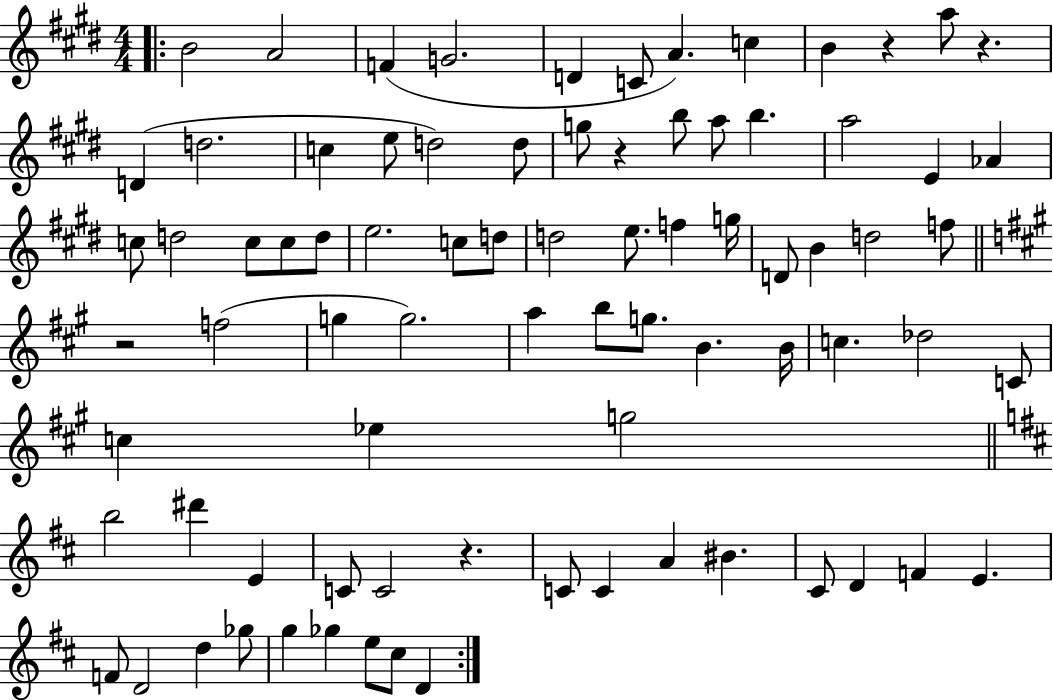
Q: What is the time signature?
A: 4/4